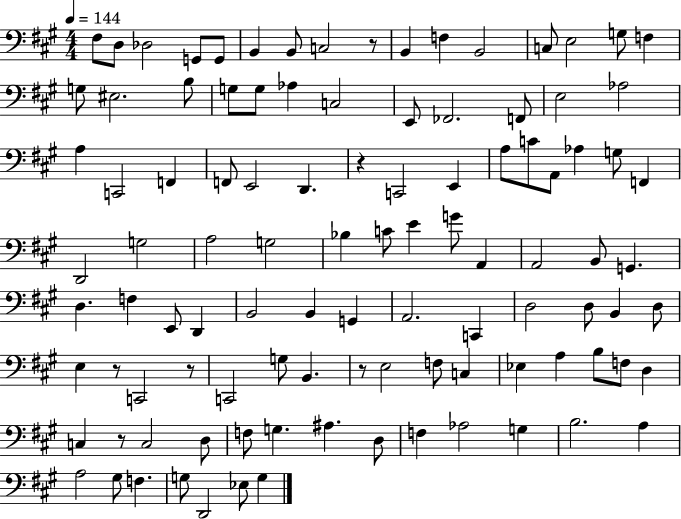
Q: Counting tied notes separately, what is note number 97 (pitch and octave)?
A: Eb3